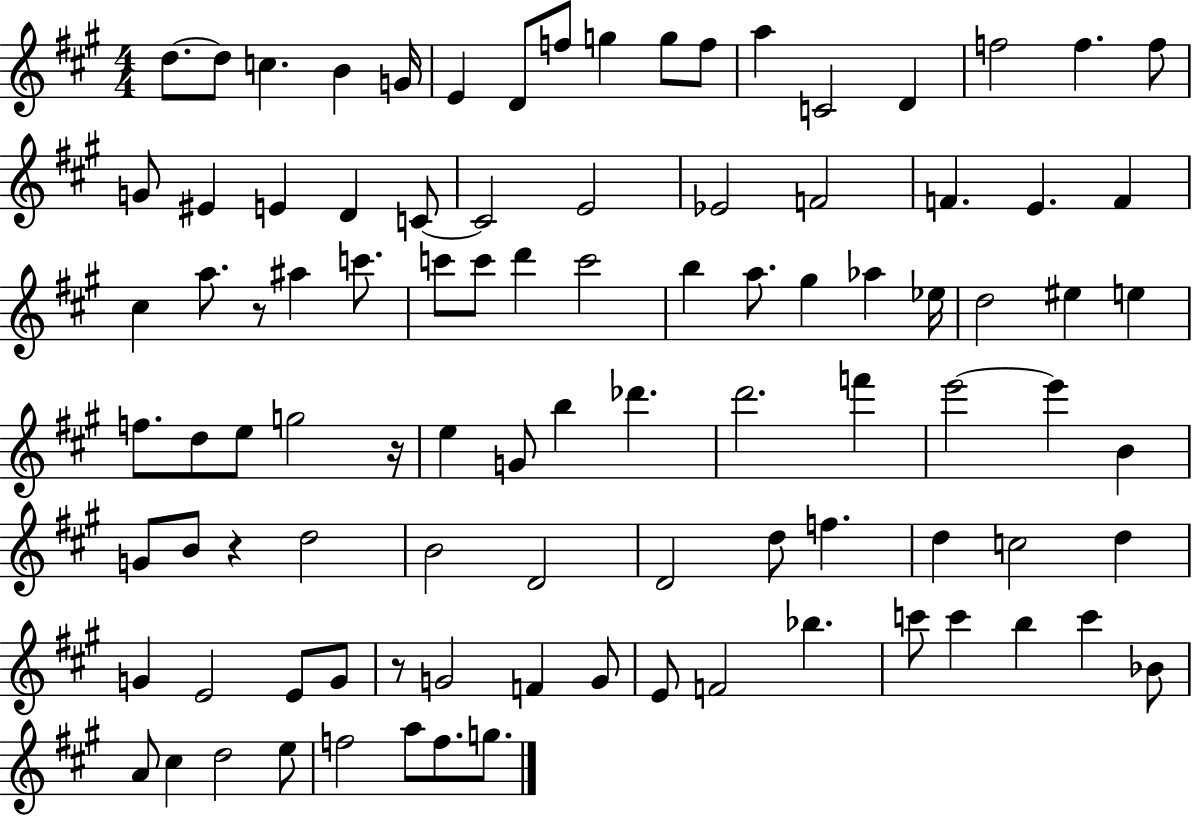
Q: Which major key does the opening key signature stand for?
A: A major